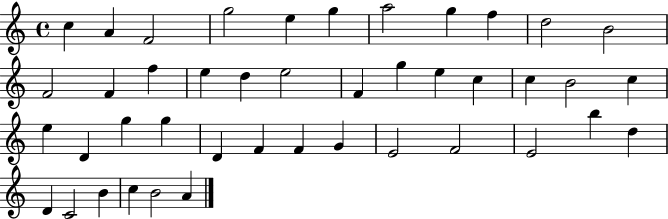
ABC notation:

X:1
T:
M:C
L:1/8
K:C
c2 A2 F4 | g4 e2 g2 | a4 g2 f2 | d4 B4 |
F4 F2 f2 | e2 d2 e4 | F2 g2 e2 c2 | c2 B4 c2 |
e2 D2 g2 g2 | D2 F2 F2 G2 | E4 F4 | E4 b2 d2 |
D2 C4 B2 | c2 B4 A2 |]